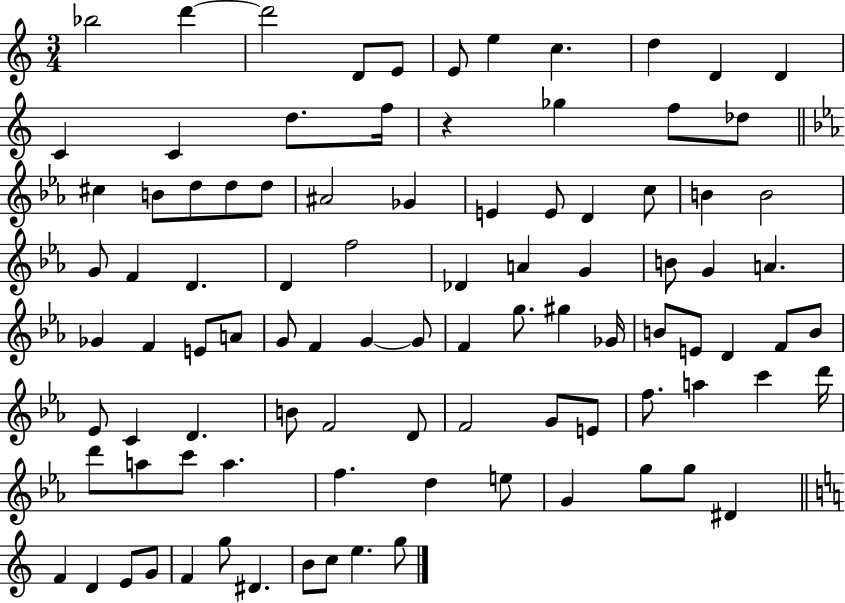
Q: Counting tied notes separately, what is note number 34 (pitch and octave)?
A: D4